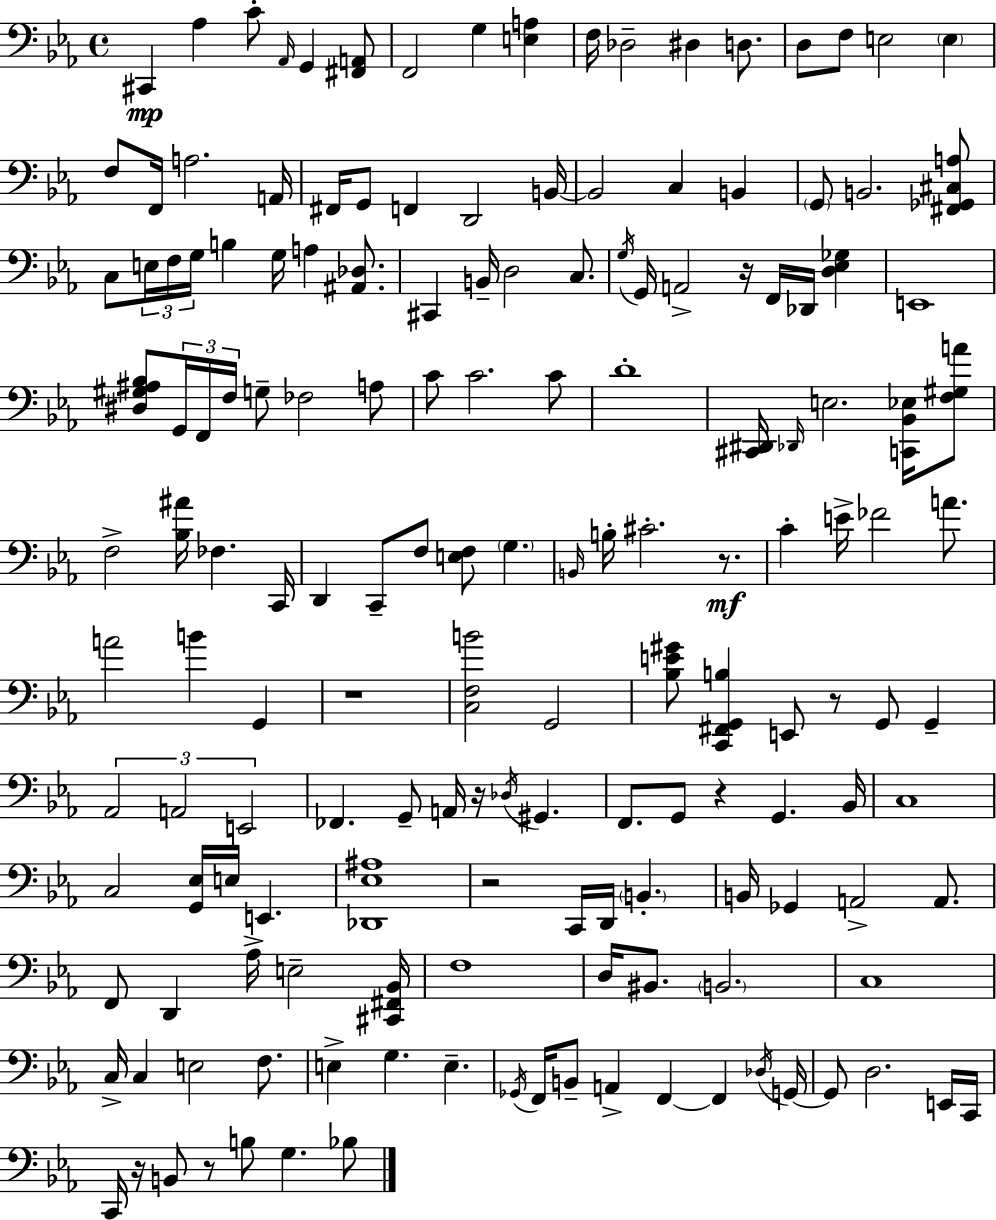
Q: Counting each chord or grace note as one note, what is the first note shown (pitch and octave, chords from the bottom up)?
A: C#2